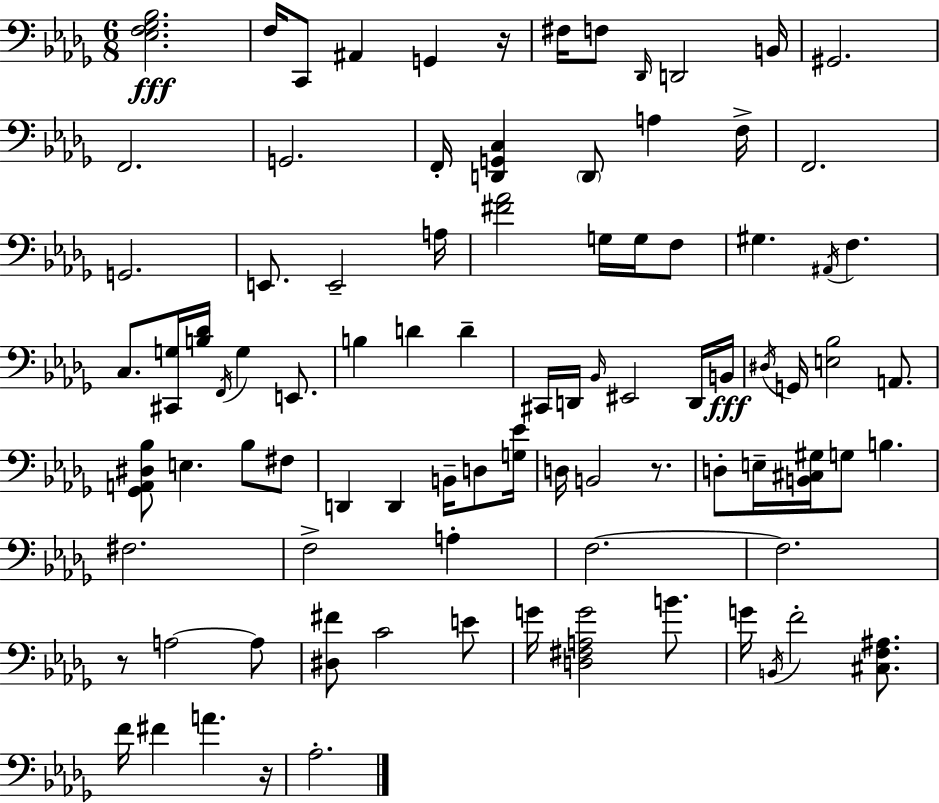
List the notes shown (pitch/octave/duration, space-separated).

[Eb3,F3,Gb3,Bb3]/h. F3/s C2/e A#2/q G2/q R/s F#3/s F3/e {Db2/s} D2/h B2/s G#2/h. F2/h. G2/h. F2/s [D2,G2,C3]/q D2/e A3/q F3/s F2/h. G2/h. E2/e. E2/h A3/s [F#4,Ab4]/h G3/s G3/s F3/e G#3/q. {A#2/s} F3/q. C3/e. [C#2,G3]/s [B3,Db4]/s {F2/s} G3/q E2/e. B3/q D4/q D4/q C#2/s D2/s {Bb2/s} E#2/h D2/s B2/s {D#3/s} G2/s [E3,Bb3]/h A2/e. [Gb2,A2,D#3,Bb3]/e E3/q. Bb3/e F#3/e D2/q D2/q B2/s D3/e [G3,Eb4]/s D3/s B2/h R/e. D3/e E3/s [B2,C#3,G#3]/s G3/e B3/q. F#3/h. F3/h A3/q F3/h. F3/h. R/e A3/h A3/e [D#3,F#4]/e C4/h E4/e G4/s [D3,F#3,A3,G4]/h B4/e. G4/s {B2/s} F4/h [C#3,F3,A#3]/e. F4/s F#4/q A4/q. R/s Ab3/h.